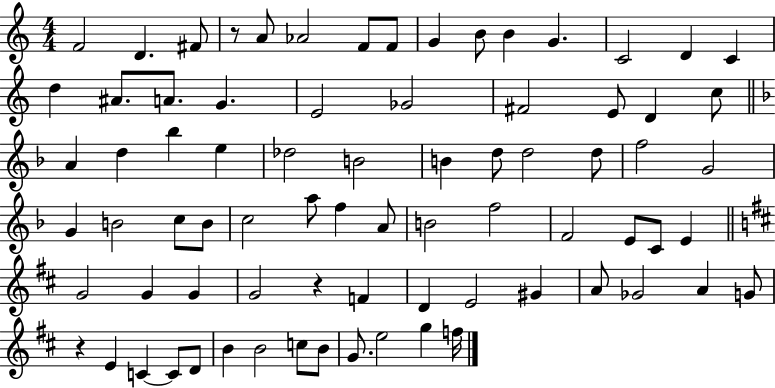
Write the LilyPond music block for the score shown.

{
  \clef treble
  \numericTimeSignature
  \time 4/4
  \key c \major
  f'2 d'4. fis'8 | r8 a'8 aes'2 f'8 f'8 | g'4 b'8 b'4 g'4. | c'2 d'4 c'4 | \break d''4 ais'8. a'8. g'4. | e'2 ges'2 | fis'2 e'8 d'4 c''8 | \bar "||" \break \key f \major a'4 d''4 bes''4 e''4 | des''2 b'2 | b'4 d''8 d''2 d''8 | f''2 g'2 | \break g'4 b'2 c''8 b'8 | c''2 a''8 f''4 a'8 | b'2 f''2 | f'2 e'8 c'8 e'4 | \break \bar "||" \break \key d \major g'2 g'4 g'4 | g'2 r4 f'4 | d'4 e'2 gis'4 | a'8 ges'2 a'4 g'8 | \break r4 e'4 c'4~ c'8 d'8 | b'4 b'2 c''8 b'8 | g'8. e''2 g''4 f''16 | \bar "|."
}